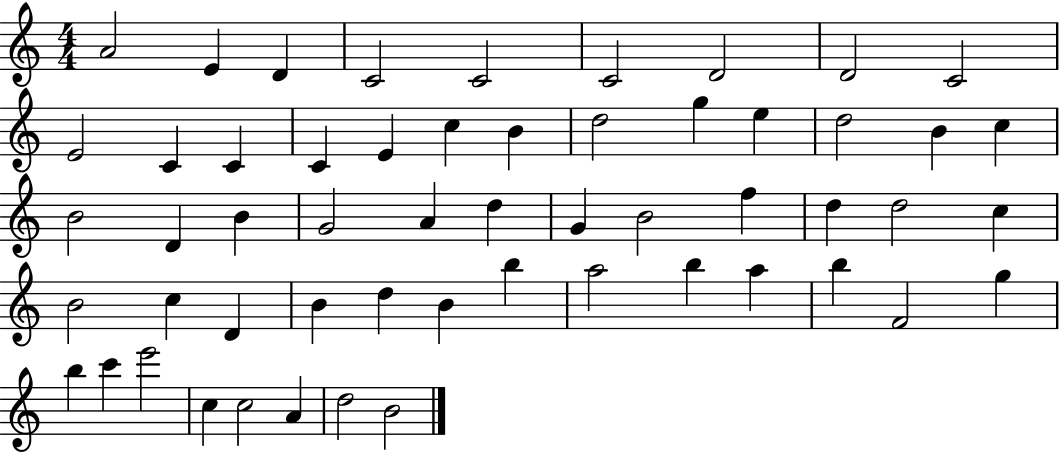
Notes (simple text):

A4/h E4/q D4/q C4/h C4/h C4/h D4/h D4/h C4/h E4/h C4/q C4/q C4/q E4/q C5/q B4/q D5/h G5/q E5/q D5/h B4/q C5/q B4/h D4/q B4/q G4/h A4/q D5/q G4/q B4/h F5/q D5/q D5/h C5/q B4/h C5/q D4/q B4/q D5/q B4/q B5/q A5/h B5/q A5/q B5/q F4/h G5/q B5/q C6/q E6/h C5/q C5/h A4/q D5/h B4/h